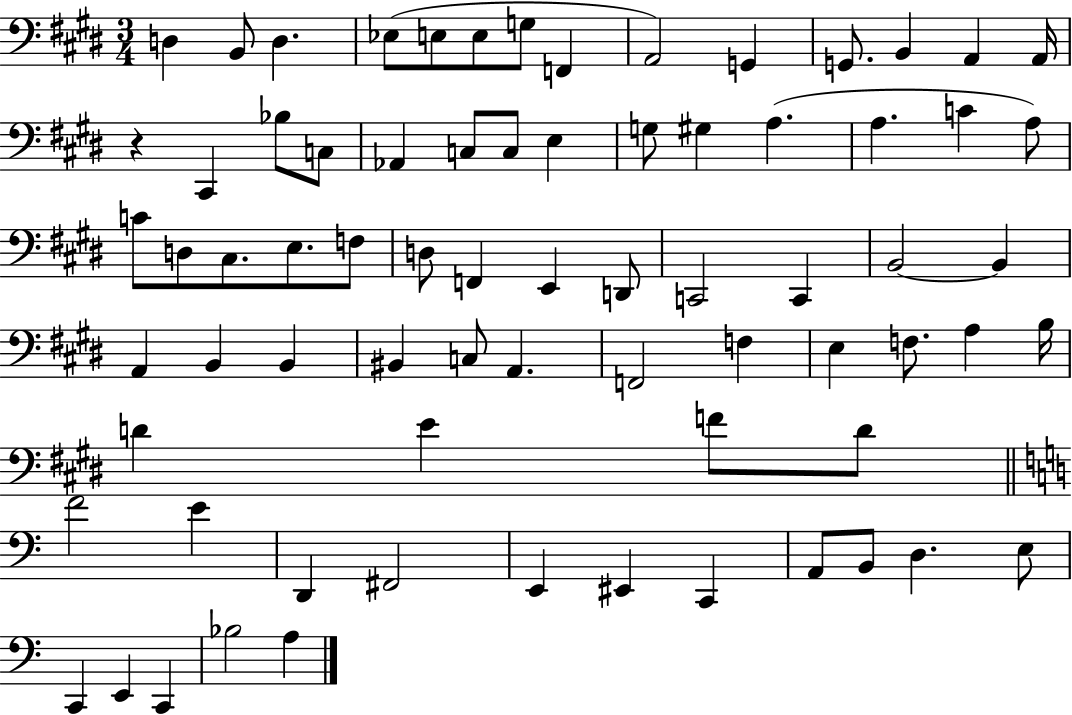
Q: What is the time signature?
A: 3/4